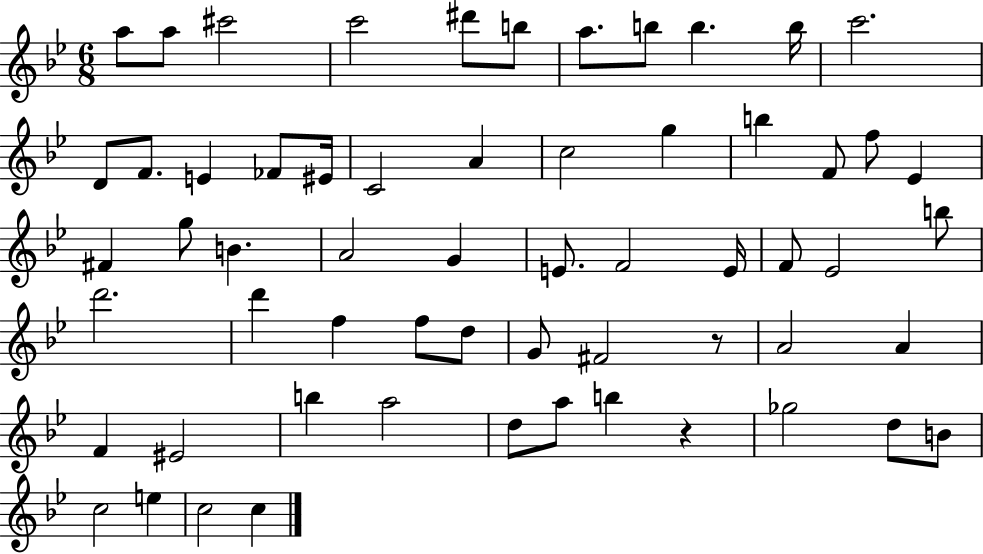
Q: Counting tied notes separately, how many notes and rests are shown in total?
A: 60